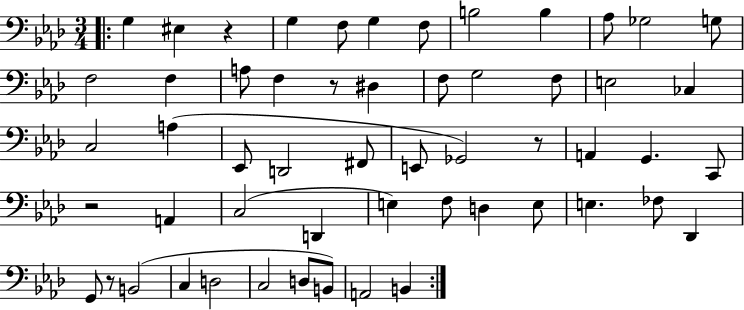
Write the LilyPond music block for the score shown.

{
  \clef bass
  \numericTimeSignature
  \time 3/4
  \key aes \major
  \repeat volta 2 { \bar ".|:" g4 eis4 r4 | g4 f8 g4 f8 | b2 b4 | aes8 ges2 g8 | \break f2 f4 | a8 f4 r8 dis4 | f8 g2 f8 | e2 ces4 | \break c2 a4( | ees,8 d,2 fis,8 | e,8 ges,2) r8 | a,4 g,4. c,8 | \break r2 a,4 | c2( d,4 | e4) f8 d4 e8 | e4. fes8 des,4 | \break g,8 r8 b,2( | c4 d2 | c2 d8 b,8) | a,2 b,4 | \break }
}